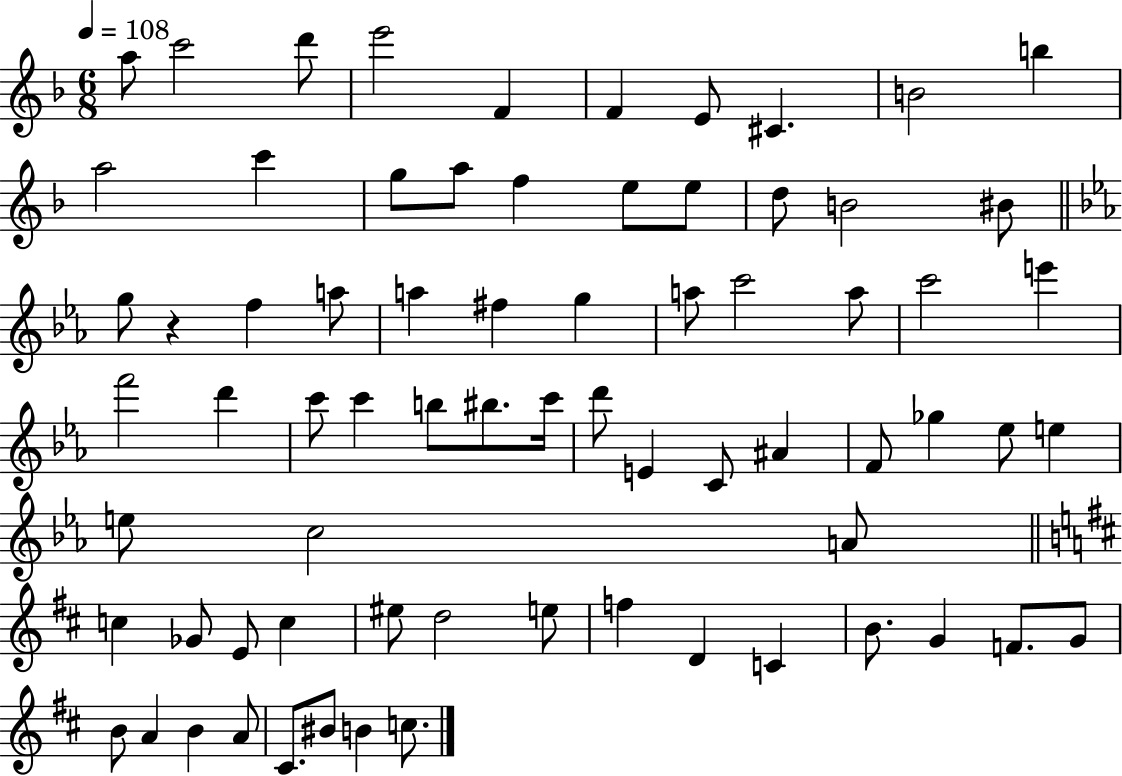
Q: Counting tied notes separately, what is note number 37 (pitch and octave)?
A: B#5